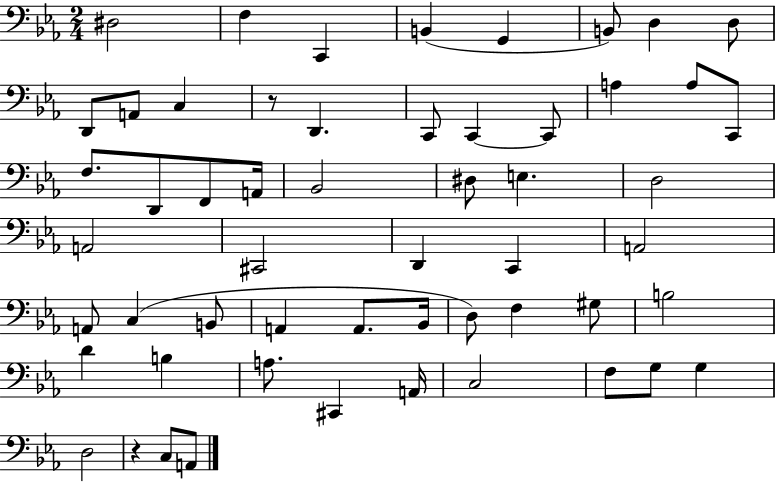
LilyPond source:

{
  \clef bass
  \numericTimeSignature
  \time 2/4
  \key ees \major
  dis2 | f4 c,4 | b,4( g,4 | b,8) d4 d8 | \break d,8 a,8 c4 | r8 d,4. | c,8 c,4~ c,8 | a4 a8 c,8 | \break f8. d,8 f,8 a,16 | bes,2 | dis8 e4. | d2 | \break a,2 | cis,2 | d,4 c,4 | a,2 | \break a,8 c4( b,8 | a,4 a,8. bes,16 | d8) f4 gis8 | b2 | \break d'4 b4 | a8. cis,4 a,16 | c2 | f8 g8 g4 | \break d2 | r4 c8 a,8 | \bar "|."
}